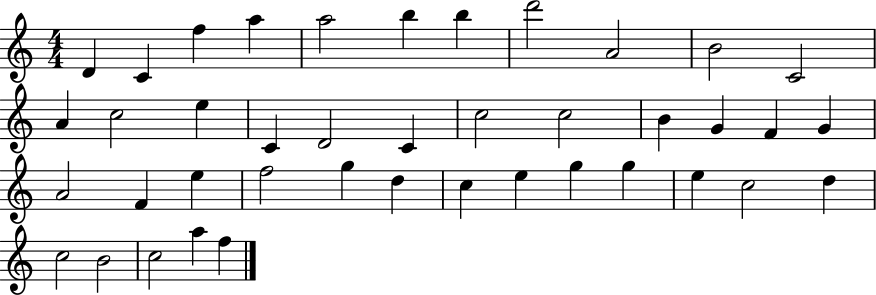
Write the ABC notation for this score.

X:1
T:
M:4/4
L:1/8
K:C
D2 C2 f2 a2 | a4 b2 b2 | d'4 A4 | B4 C4 |
A2 c4 e2 | C2 D4 C2 | c4 c4 | B2 G2 F2 G2 |
A4 F2 e2 | f4 g2 d2 | c2 e2 g2 g2 | e2 c4 d2 |
c4 B4 | c4 a2 f2 |]